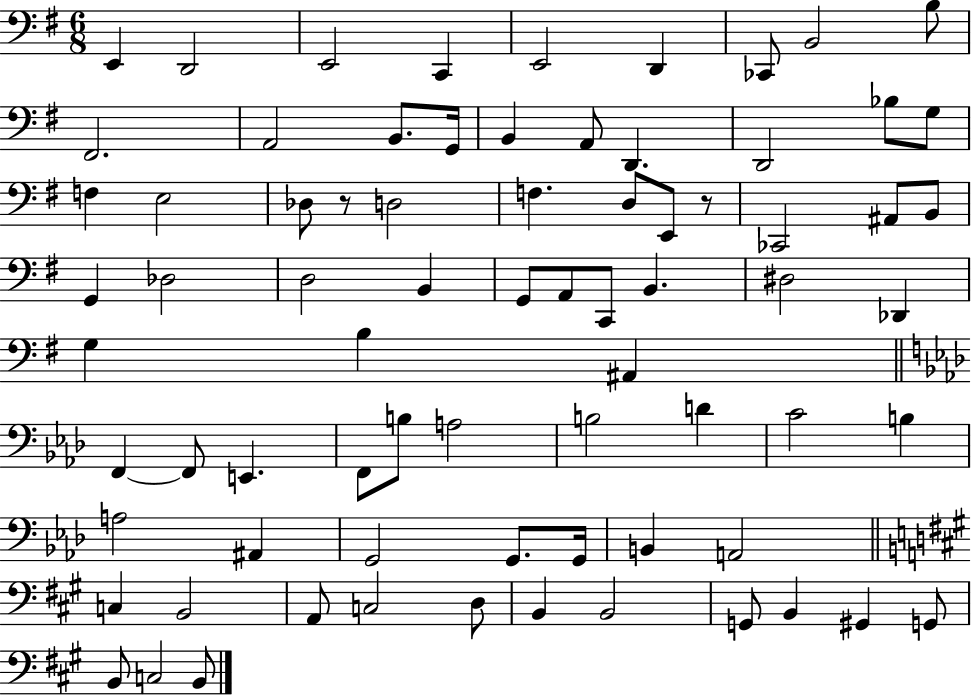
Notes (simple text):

E2/q D2/h E2/h C2/q E2/h D2/q Cb2/e B2/h B3/e F#2/h. A2/h B2/e. G2/s B2/q A2/e D2/q. D2/h Bb3/e G3/e F3/q E3/h Db3/e R/e D3/h F3/q. D3/e E2/e R/e Cb2/h A#2/e B2/e G2/q Db3/h D3/h B2/q G2/e A2/e C2/e B2/q. D#3/h Db2/q G3/q B3/q A#2/q F2/q F2/e E2/q. F2/e B3/e A3/h B3/h D4/q C4/h B3/q A3/h A#2/q G2/h G2/e. G2/s B2/q A2/h C3/q B2/h A2/e C3/h D3/e B2/q B2/h G2/e B2/q G#2/q G2/e B2/e C3/h B2/e